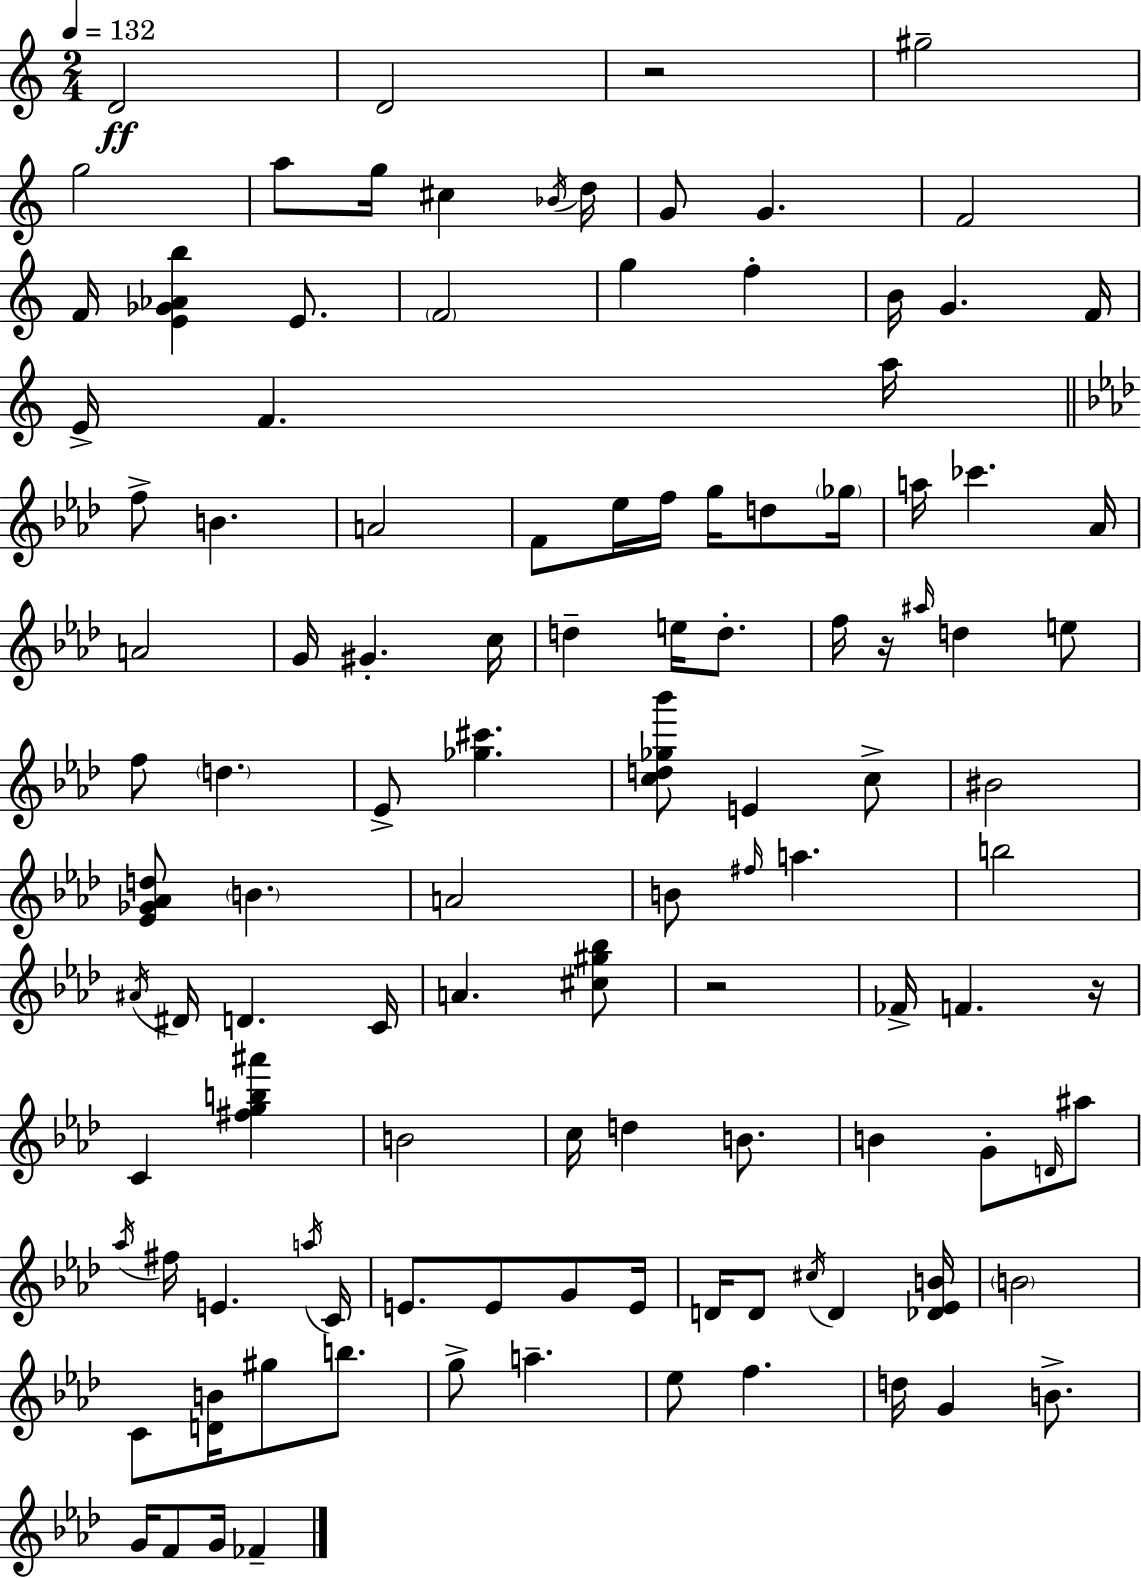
X:1
T:
M:2/4
L:1/8
Q:1/4=132
K:C
!ff!D4 | D4 | z4 | !tenuto!^g4 |
g4 | a g/2 ^c2 {/_B/2} d/2 | G G3 | F4 |
F/2 [E_G_Ab]2 E3/2 | F4 | g2 .f2 | B/2 G3 F/2 |
!accent!E/2 F3 a/2 ||
K:Ab
!accent!f =B3 | =A4 | F e/2 f/2 g/2 =d _g/2 | =a/2 _c'3 _A/2 |
=A4 | G/2 .^G3 c/2 | !tenuto!=d2 =e/2 .=d3/2 | f/2 z/2 {^a/2} =d2 =e |
f =d3 | !accent!E [_g^c']3 | [c=d_gb'] =E2 !accent!c | ^B4 |
[E_GA=d] =B3 | =A4 | =B {^f/2} =a3 | =b4 |
{/^A/2} ^D/2 =D3 C/2 | =A3 [^c^gb] | z4 | !accent!_F/2 =F3 z/2 |
C2 [^fg=b^a']2 | =B4 | c/2 =d2 =B3/2 | =B2 .G {=D/2} ^a |
{/a/2} ^f/2 =E3 {/=a/2} C/2 | =E3/2 =E G =E/2 | =D/2 =D {/^c/2} =D2 [_DE=B]/2 | =B4 |
C [=D=B]/2 ^g =b3/2 | !accent!g !tenuto!=a3 | e f3 | =d/2 G2 !accent!=B3/2 |
G/2 F G/2 !tenuto!_F2 |]